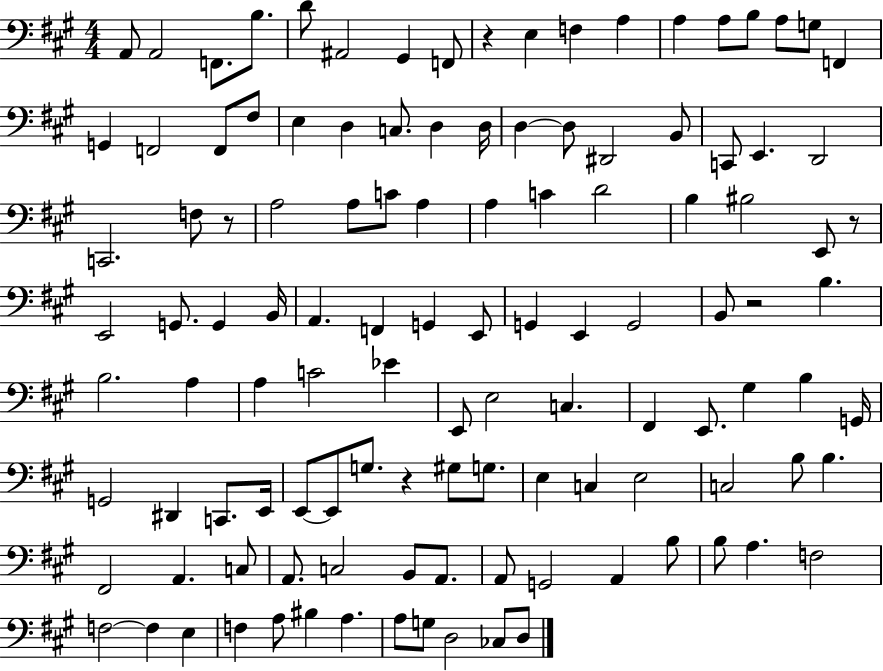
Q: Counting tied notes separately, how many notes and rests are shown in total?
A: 117